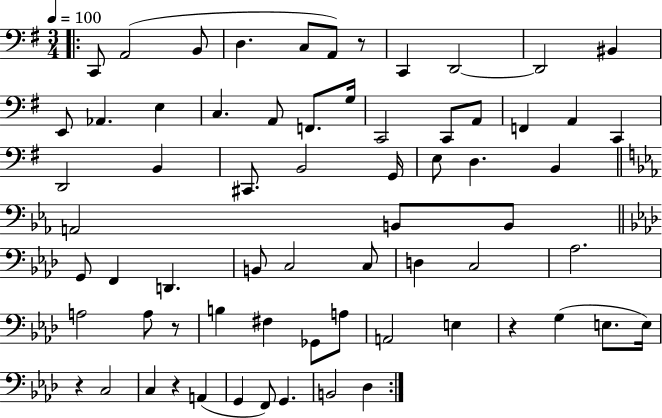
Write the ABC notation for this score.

X:1
T:
M:3/4
L:1/8
Q:1/4=100
K:G clef=bass
|: C,, (A,,4 B,, | D,3 C, A,,) z | C,,2 D,,4- | D,,4 ^B,,2 |
E,, _A,,3 E,2 | C,3 A,, =F,,3/2 G,/2 | C,,4 C,, A,, | =F,,2 A,,2 C,,2 |
D,,4 B,,2 | ^C,,3/2 B,,4 G,,/2 | E, D,3 B,,2 ||
K:Eb clef=bass
=A,,4 =B,, =B,, ||
K:Fm clef=bass
G,, F,,2 =D,,3 | =B,, C,4 C, | =D,2 C,4 | A,6 |
=A,4 =A, z | =B,2 ^F,2 _G,, =A, | =A,,4 =E,2 | z2 (G,2 =E,3/2 =E,/2) |
z2 C,4 | C,2 z2 (=A,,2 | G,,2 F,,) G,,3 | =B,,4 D,2 :|